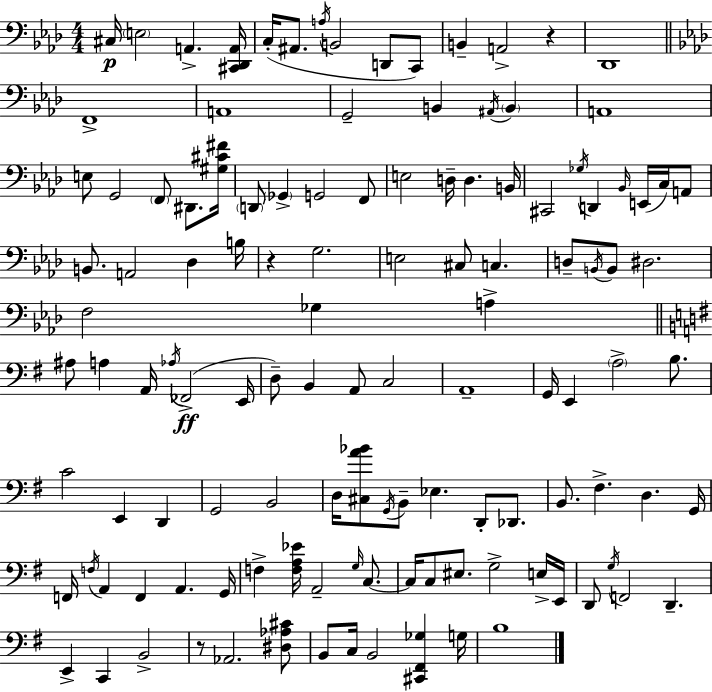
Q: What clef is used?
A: bass